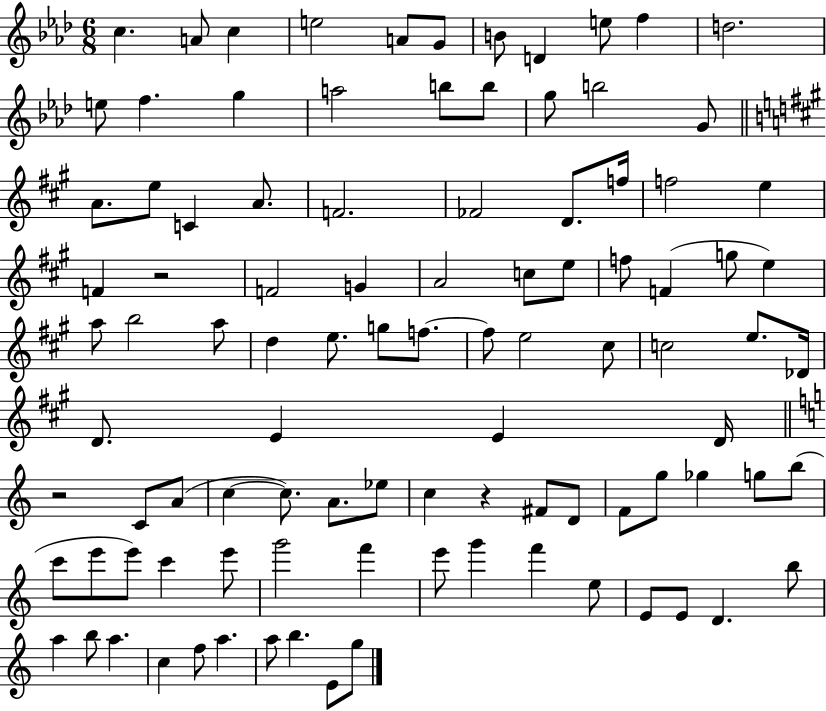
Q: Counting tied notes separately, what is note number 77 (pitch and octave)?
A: G6